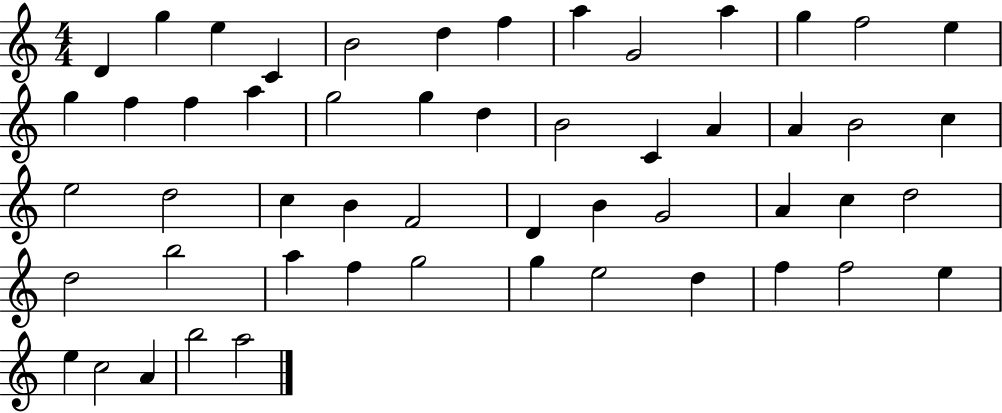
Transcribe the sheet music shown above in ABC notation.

X:1
T:
M:4/4
L:1/8
K:C
D2 g2 e2 C2 | B4 d2 f2 | a2 G4 a2 | g2 f4 e2 |
g2 f2 f2 a2 | g4 g2 d2 | B4 C2 A2 | A2 B4 c2 |
e4 d4 | c2 B2 F4 | D2 B2 G4 | A2 c2 d4 |
d4 b4 | a2 f2 g4 | g2 e4 d2 | f2 f4 e2 |
e2 c4 A2 | b4 a4 |]